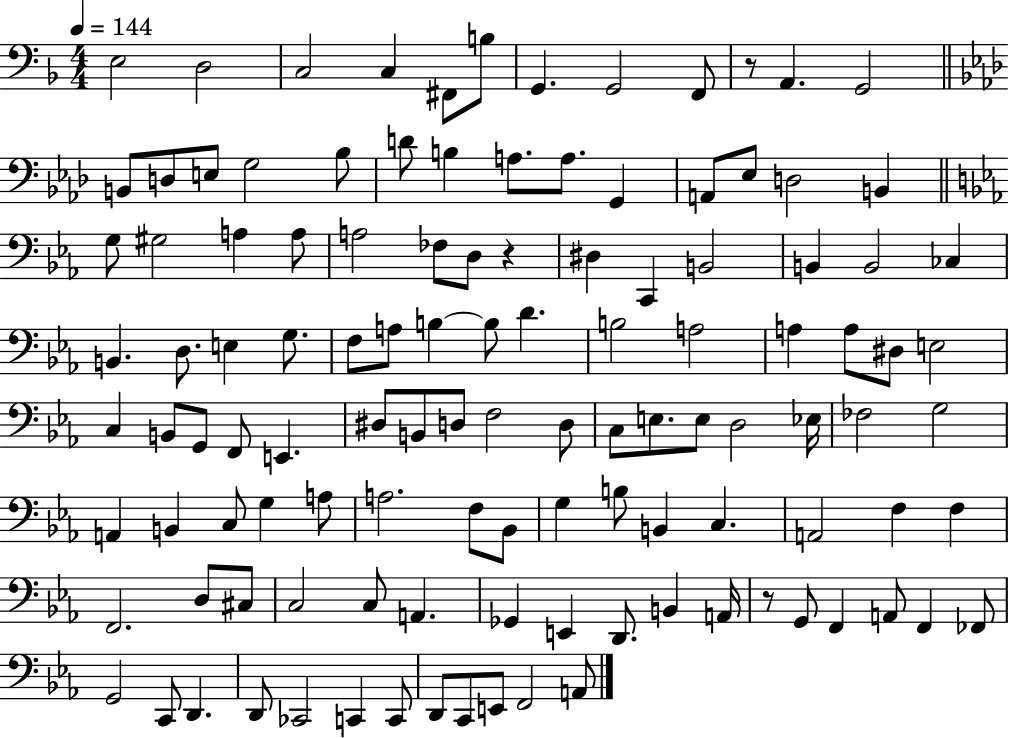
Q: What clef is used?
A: bass